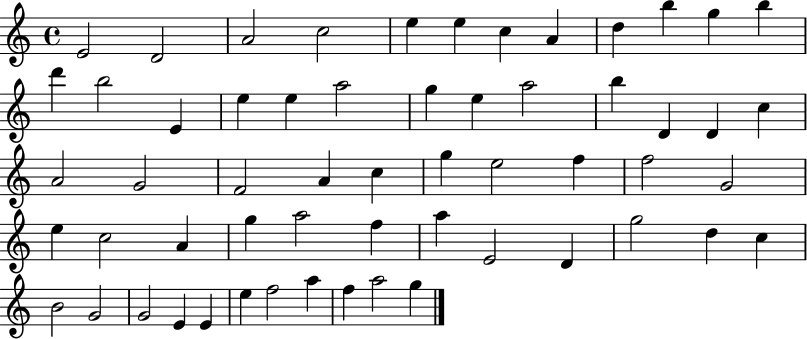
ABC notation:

X:1
T:
M:C
L:1/8
K:C
E4 D4 | A4 c4 | e2 e2 c2 A2 | d2 b2 g2 b2 |
d'2 b4 E2 | e2 e2 a4 | g2 e2 a4 | b2 D2 D2 c2 |
A4 G4 | F4 A2 c2 | g2 e4 f2 | f4 G4 |
e2 c4 A2 | g2 a4 f2 | a2 E4 D2 | g4 d2 c2 |
B4 G4 | G4 E2 E2 | e2 f4 a2 | f2 a4 g2 |]